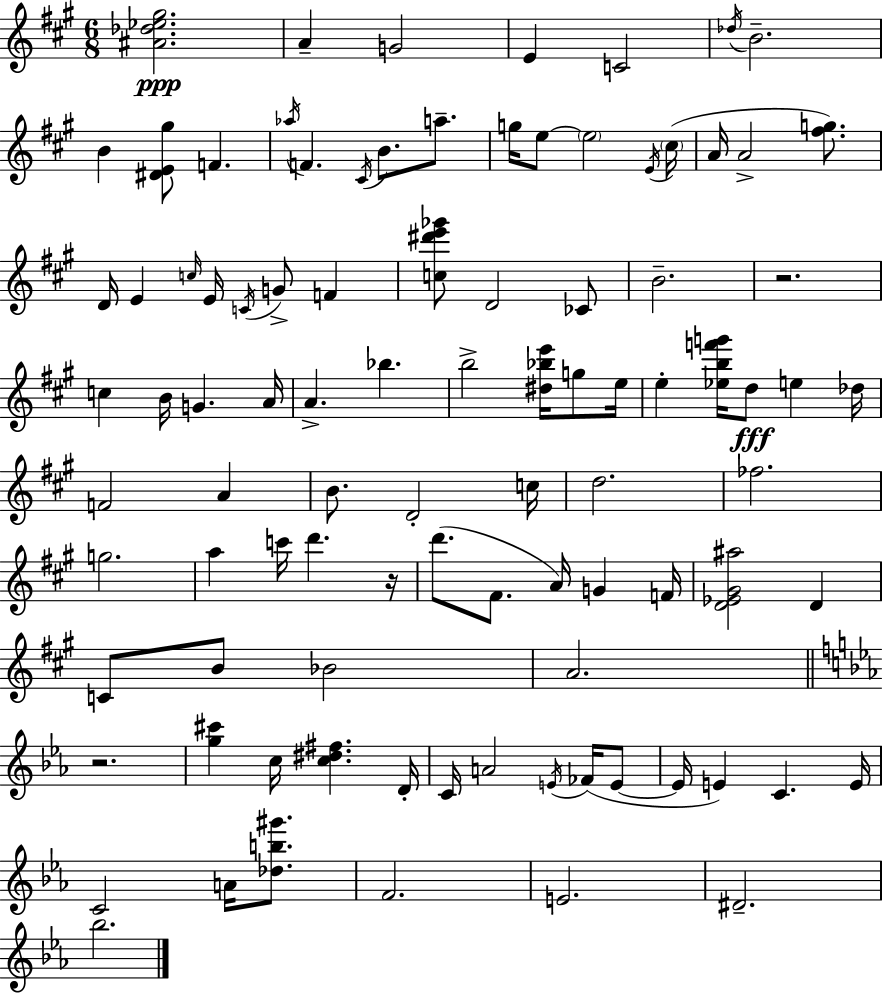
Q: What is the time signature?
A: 6/8